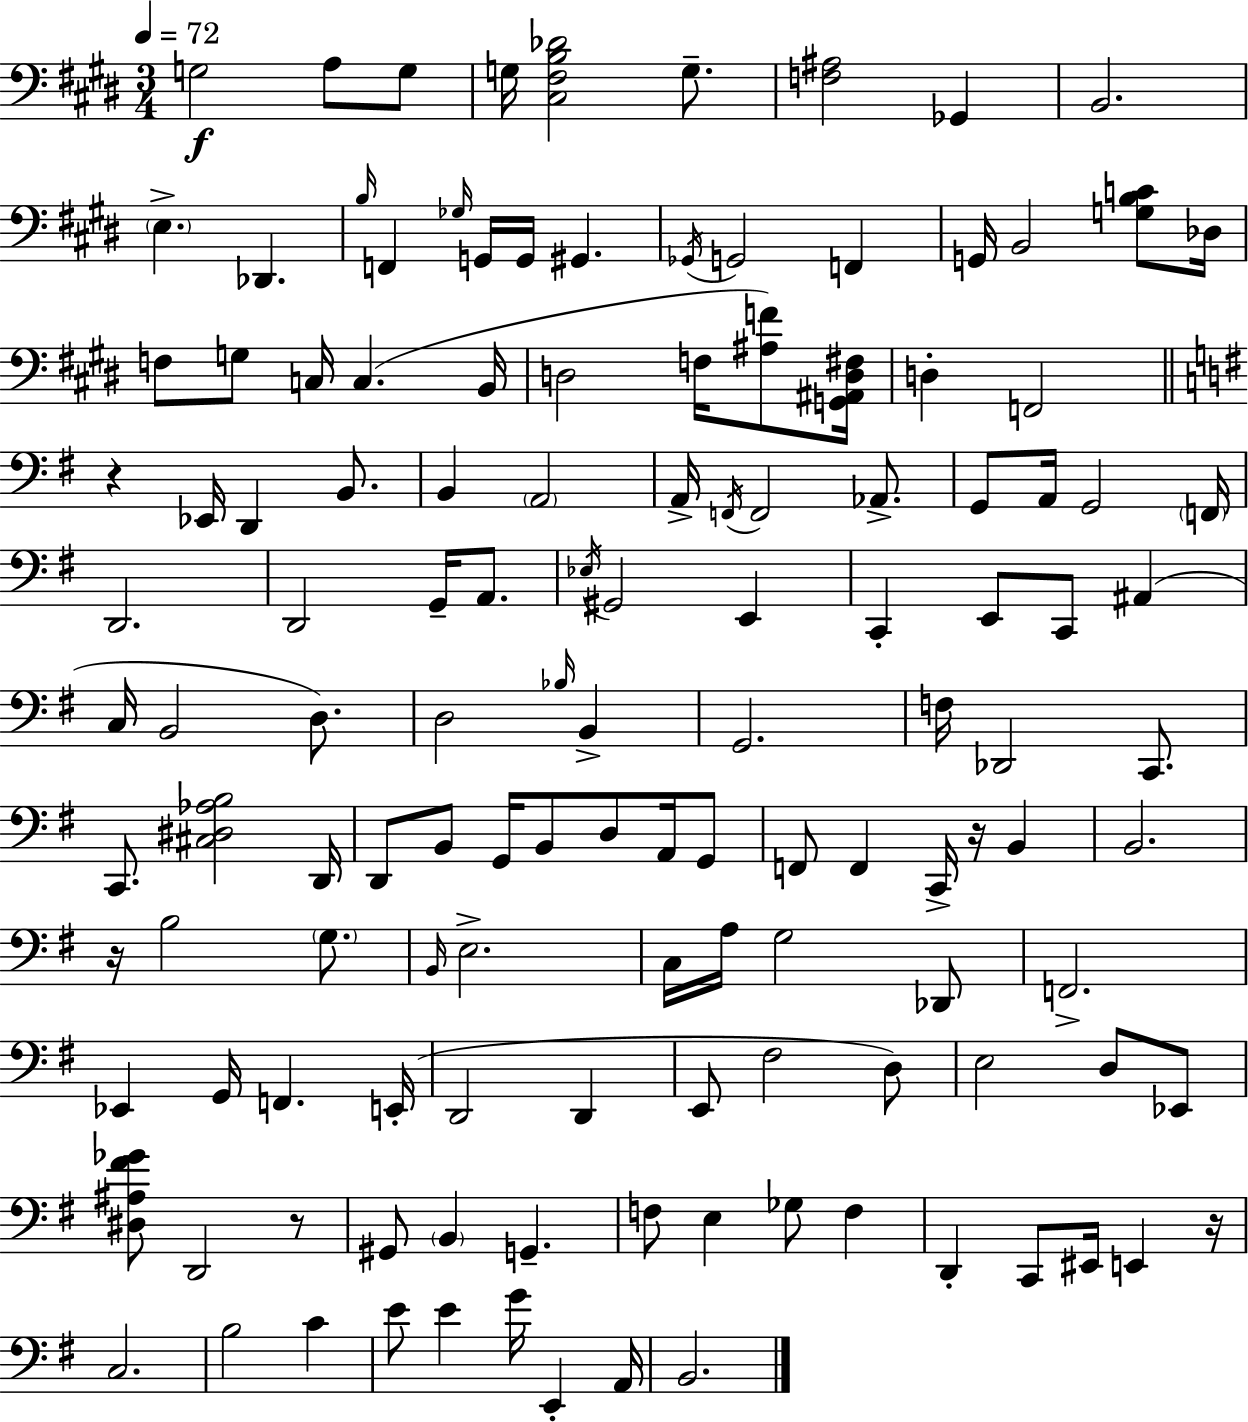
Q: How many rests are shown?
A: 5